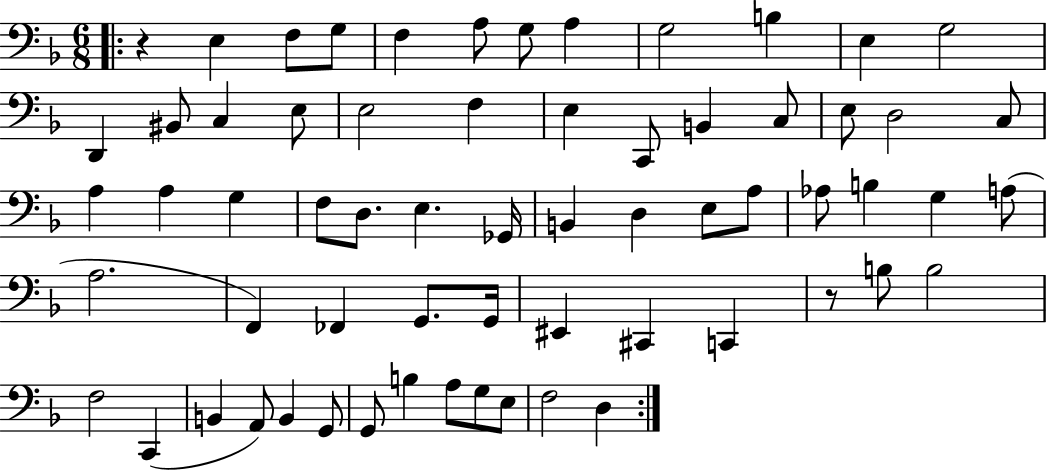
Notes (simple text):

R/q E3/q F3/e G3/e F3/q A3/e G3/e A3/q G3/h B3/q E3/q G3/h D2/q B#2/e C3/q E3/e E3/h F3/q E3/q C2/e B2/q C3/e E3/e D3/h C3/e A3/q A3/q G3/q F3/e D3/e. E3/q. Gb2/s B2/q D3/q E3/e A3/e Ab3/e B3/q G3/q A3/e A3/h. F2/q Fb2/q G2/e. G2/s E#2/q C#2/q C2/q R/e B3/e B3/h F3/h C2/q B2/q A2/e B2/q G2/e G2/e B3/q A3/e G3/e E3/e F3/h D3/q